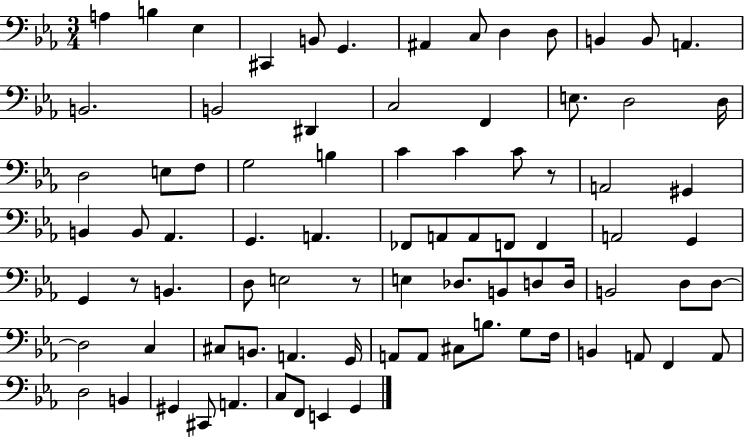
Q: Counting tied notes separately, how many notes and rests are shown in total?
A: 83